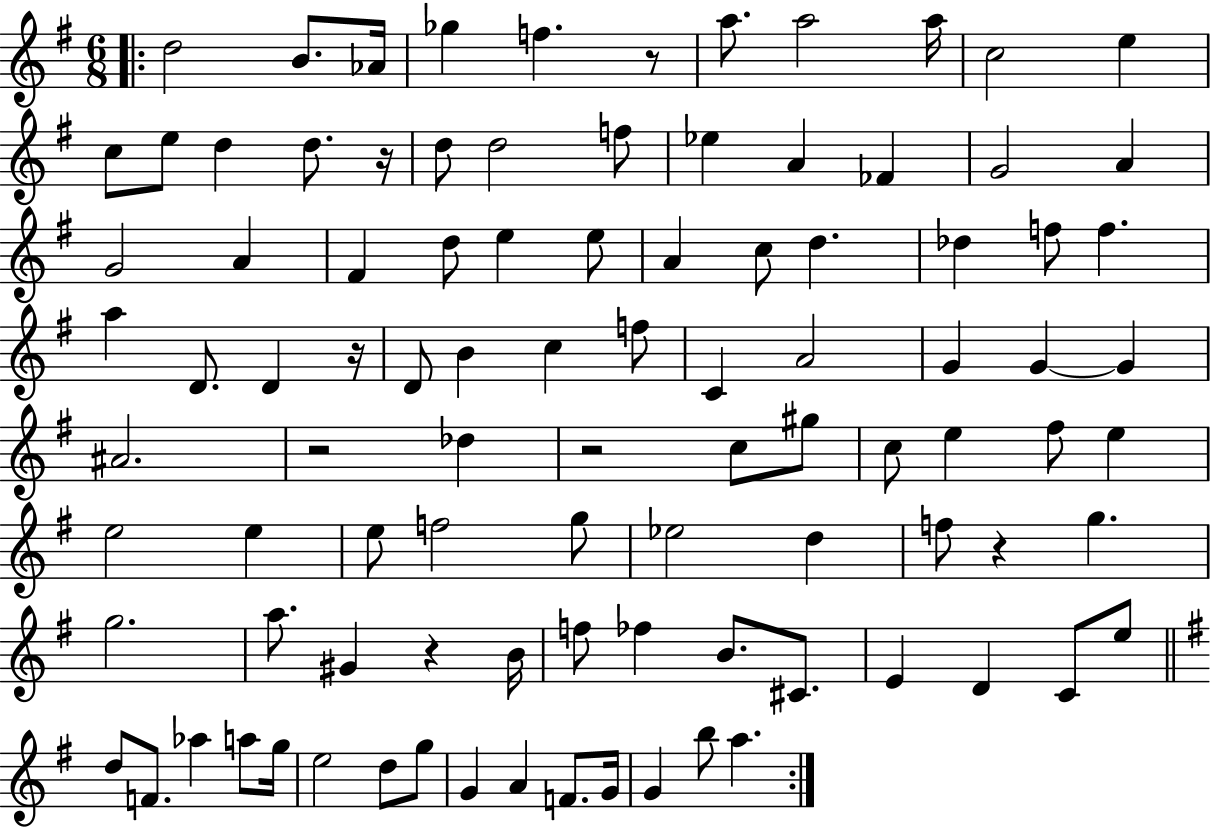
{
  \clef treble
  \numericTimeSignature
  \time 6/8
  \key g \major
  \repeat volta 2 { \bar ".|:" d''2 b'8. aes'16 | ges''4 f''4. r8 | a''8. a''2 a''16 | c''2 e''4 | \break c''8 e''8 d''4 d''8. r16 | d''8 d''2 f''8 | ees''4 a'4 fes'4 | g'2 a'4 | \break g'2 a'4 | fis'4 d''8 e''4 e''8 | a'4 c''8 d''4. | des''4 f''8 f''4. | \break a''4 d'8. d'4 r16 | d'8 b'4 c''4 f''8 | c'4 a'2 | g'4 g'4~ g'4 | \break ais'2. | r2 des''4 | r2 c''8 gis''8 | c''8 e''4 fis''8 e''4 | \break e''2 e''4 | e''8 f''2 g''8 | ees''2 d''4 | f''8 r4 g''4. | \break g''2. | a''8. gis'4 r4 b'16 | f''8 fes''4 b'8. cis'8. | e'4 d'4 c'8 e''8 | \break \bar "||" \break \key g \major d''8 f'8. aes''4 a''8 g''16 | e''2 d''8 g''8 | g'4 a'4 f'8. g'16 | g'4 b''8 a''4. | \break }
}